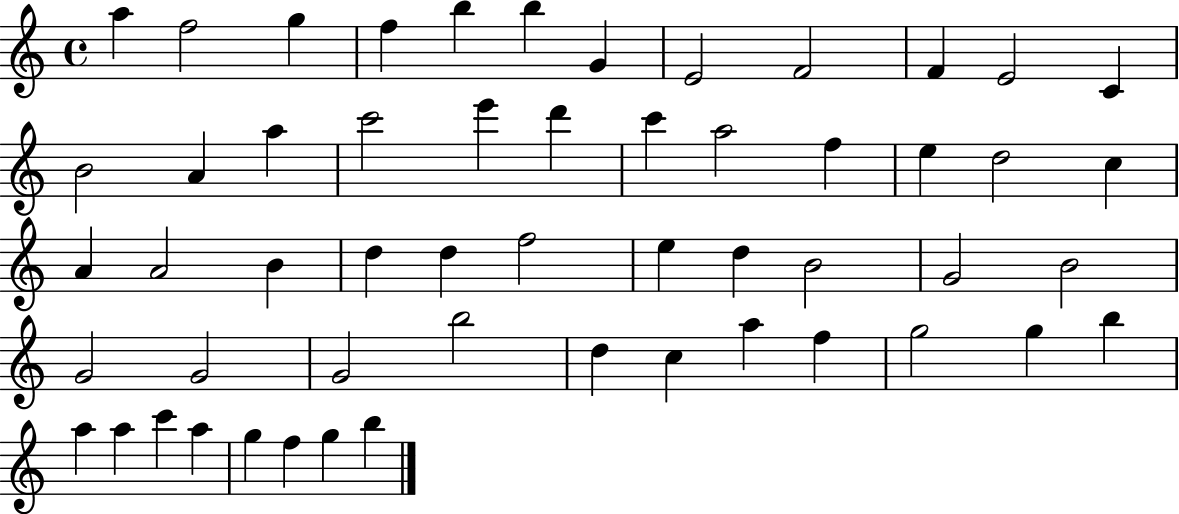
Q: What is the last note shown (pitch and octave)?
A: B5